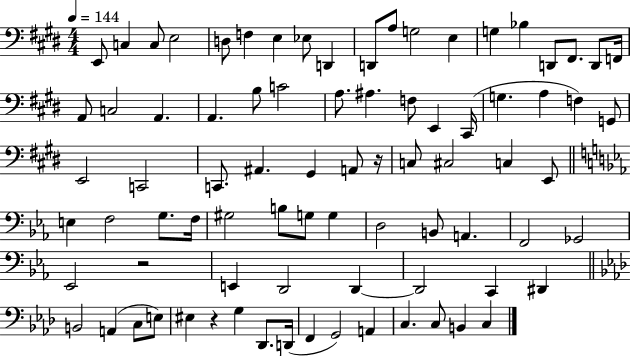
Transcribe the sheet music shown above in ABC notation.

X:1
T:
M:4/4
L:1/8
Q:1/4=144
K:E clef=bass
E,, =C,2 =C, E,4 | =D, =F,2 E,2 _E, =D,,2 | =D,, A, =G,4 E,2 | =G,2 _B,2 =D,, F,,3/2 =D,, =F,,/2 |
A,, =C,4 A,,3 | A,,3 B, =C4 | A,3/2 ^A,3 =F, E,,2 (C,,/2 | =G,3 A,2 =F,2) =G,, |
E,,4 =C,,4 | =C,,3/2 ^A,,3 G,,2 =A,, z/2 | =C, ^C,4 =C,2 E,, ||
K:Eb clef=bass
=E,2 F,4 G,3/2 F,/2 | ^G,4 =B, =G, =G,2 | D,4 =B,, =A,,3 | F,,4 _G,,4 |
E,,4 z4 | =E,,2 D,,4 D,,2- | D,,4 C,,2 ^D,,2 ||
K:Ab clef=bass
=B,,4 (=A,,2 C, =E,) | ^E,2 z2 G,2 D,,3/2 (=D,,/2 | F,,2 G,,4) =A,,2 | C,3 C, =B,,2 C,2 |]